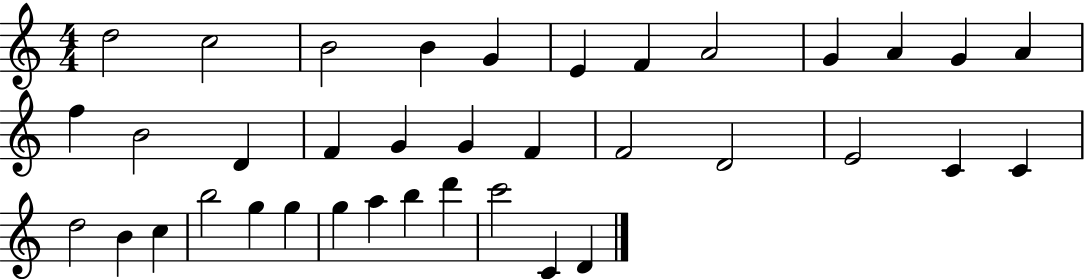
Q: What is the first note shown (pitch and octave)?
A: D5